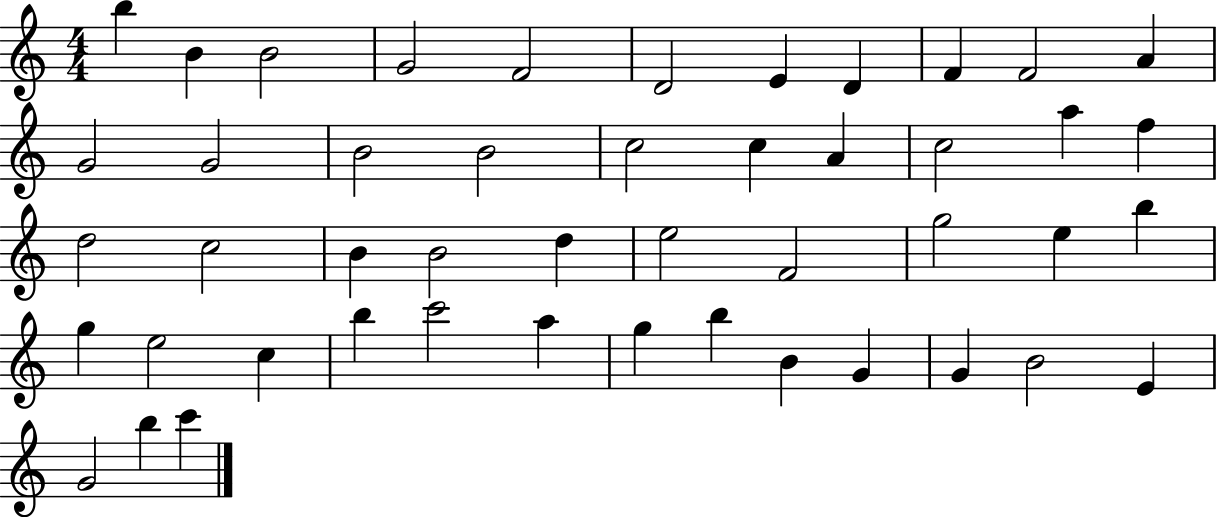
B5/q B4/q B4/h G4/h F4/h D4/h E4/q D4/q F4/q F4/h A4/q G4/h G4/h B4/h B4/h C5/h C5/q A4/q C5/h A5/q F5/q D5/h C5/h B4/q B4/h D5/q E5/h F4/h G5/h E5/q B5/q G5/q E5/h C5/q B5/q C6/h A5/q G5/q B5/q B4/q G4/q G4/q B4/h E4/q G4/h B5/q C6/q